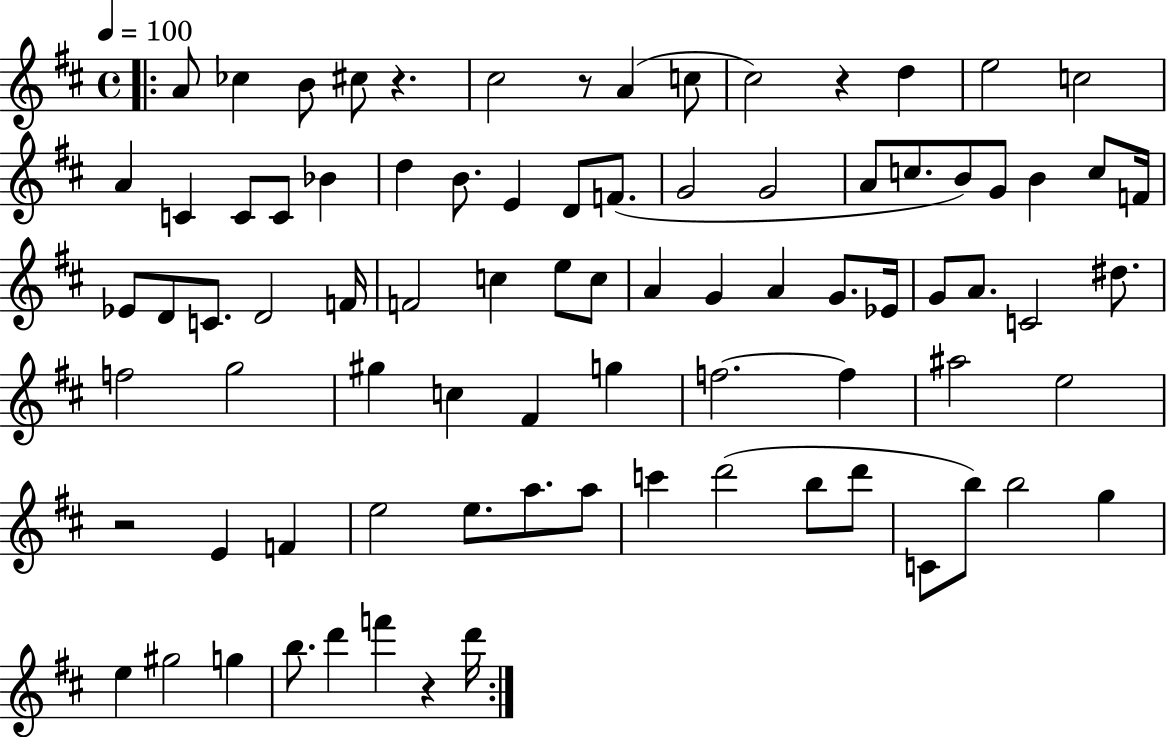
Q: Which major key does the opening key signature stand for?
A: D major